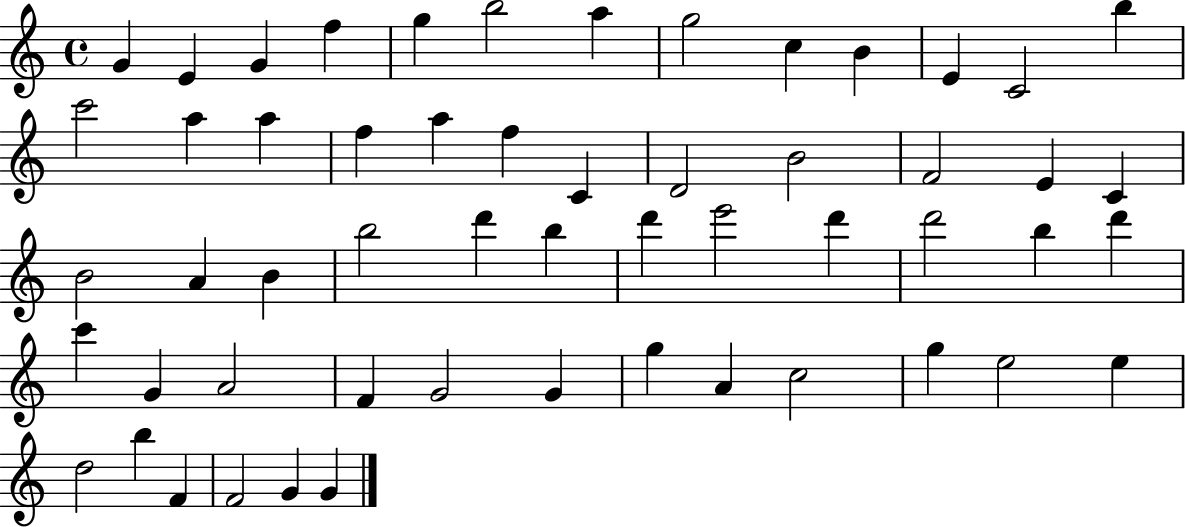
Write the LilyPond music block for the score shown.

{
  \clef treble
  \time 4/4
  \defaultTimeSignature
  \key c \major
  g'4 e'4 g'4 f''4 | g''4 b''2 a''4 | g''2 c''4 b'4 | e'4 c'2 b''4 | \break c'''2 a''4 a''4 | f''4 a''4 f''4 c'4 | d'2 b'2 | f'2 e'4 c'4 | \break b'2 a'4 b'4 | b''2 d'''4 b''4 | d'''4 e'''2 d'''4 | d'''2 b''4 d'''4 | \break c'''4 g'4 a'2 | f'4 g'2 g'4 | g''4 a'4 c''2 | g''4 e''2 e''4 | \break d''2 b''4 f'4 | f'2 g'4 g'4 | \bar "|."
}